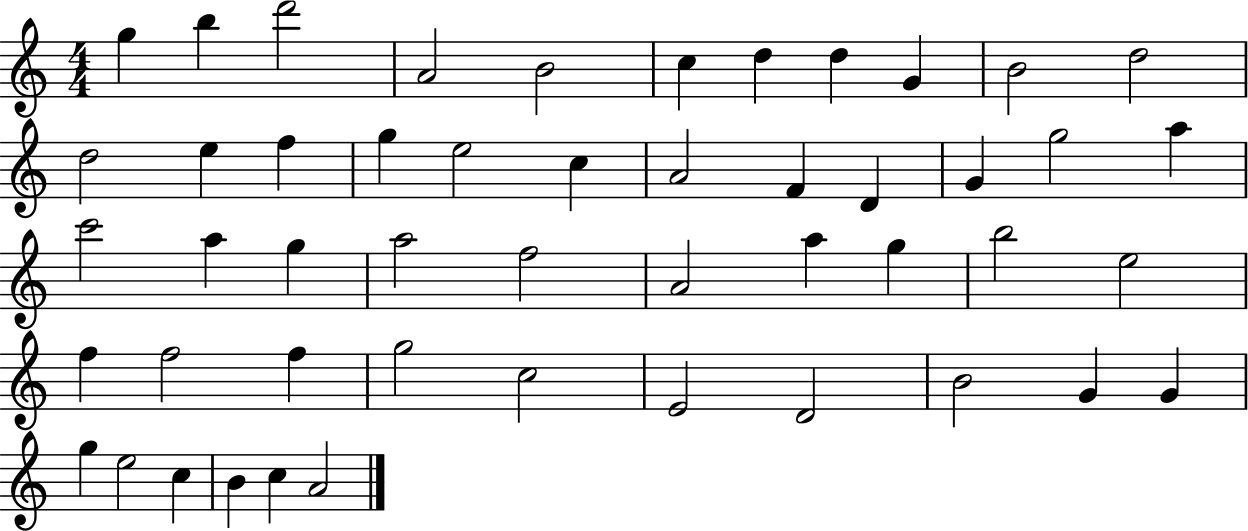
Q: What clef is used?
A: treble